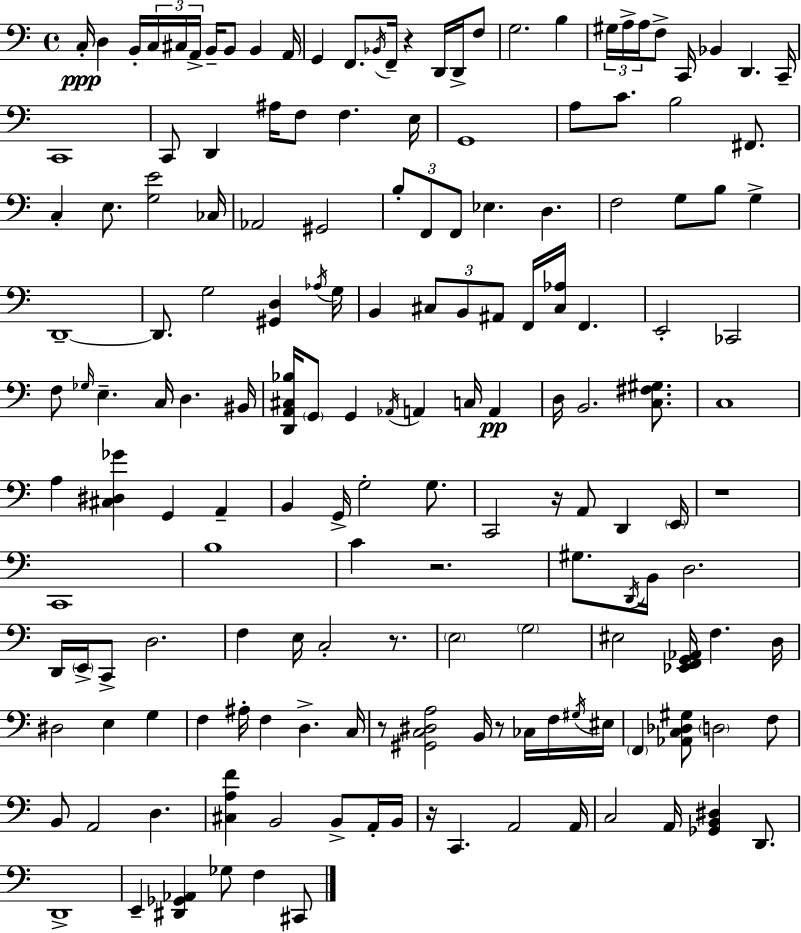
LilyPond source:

{
  \clef bass
  \time 4/4
  \defaultTimeSignature
  \key a \minor
  c16-.\ppp d4 b,16-. \tuplet 3/2 { c16 cis16 a,16-> } b,16-- b,8 b,4 a,16 | g,4 f,8. \acciaccatura { bes,16 } f,16-- r4 d,16 d,16-> f8 | g2. b4 | \tuplet 3/2 { gis16 a16-> a16 } f8-> c,16 bes,4 d,4. c,16-- | \break c,1 | c,8 d,4 ais16 f8 f4. e16 | g,1 | a8 c'8. b2 fis,8. | \break c4-. e8. <g e'>2 ces16 | aes,2 gis,2 | \tuplet 3/2 { b8-. f,8 f,8 } ees4. d4. | f2 g8 b8 g4-> | \break d,1--~ | d,8. g2 <gis, d>4 \acciaccatura { aes16 } g16 | b,4 \tuplet 3/2 { cis8 b,8 ais,8 } f,16 <cis aes>16 f,4. | e,2-. ces,2 | \break f8 \grace { ges16 } e4.-- c16 d4. bis,16 | <d, a, cis bes>16 \parenthesize g,8 g,4 \acciaccatura { aes,16 } a,4 c16 a,4\pp | d16 b,2. <c fis gis>8. | c1 | \break a4 <cis dis ges'>4 g,4 a,4-- | b,4 g,16-> g2-. g8. | c,2 r16 a,8 d,4 \parenthesize e,16 | r1 | \break c,1 | b1 | c'4 r2. | gis8. \acciaccatura { d,16 } b,16 d2. | \break d,16 \parenthesize e,16-> c,8-> d2. | f4 e16 c2-. r8. | \parenthesize e2 \parenthesize g2 | eis2 <ees, f, g, aes,>16 f4. d16 | \break dis2 e4 g4 | f4 ais16-. f4 d4.-> c16 | r8 <gis, c dis a>2 b,16 r8 ces16 f16 \acciaccatura { gis16 } eis16 | \parenthesize f,4 <aes, c des gis>8 \parenthesize d2 f8 | \break b,8 a,2 d4. | <cis a f'>4 b,2 b,8-> a,16-. b,16 | r16 c,4. a,2 a,16 | c2 a,16 <ges, b, dis>4 d,8. | \break d,1-> | e,4-- <dis, ges, aes,>4 ges8 f4 cis,8 | \bar "|."
}